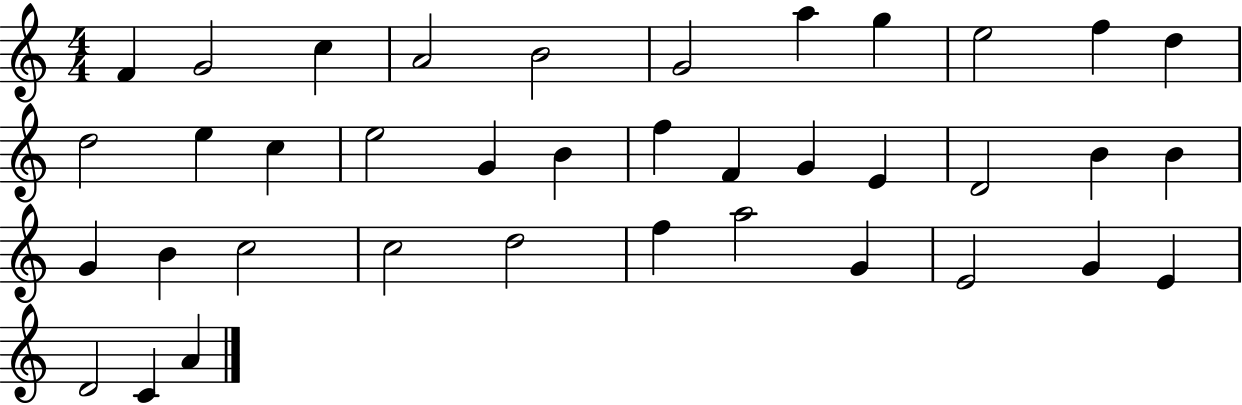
F4/q G4/h C5/q A4/h B4/h G4/h A5/q G5/q E5/h F5/q D5/q D5/h E5/q C5/q E5/h G4/q B4/q F5/q F4/q G4/q E4/q D4/h B4/q B4/q G4/q B4/q C5/h C5/h D5/h F5/q A5/h G4/q E4/h G4/q E4/q D4/h C4/q A4/q